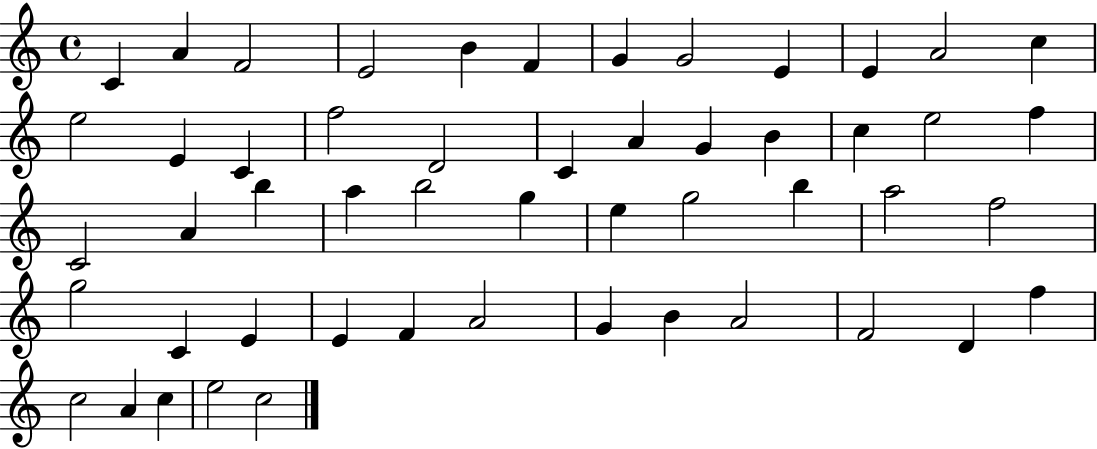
C4/q A4/q F4/h E4/h B4/q F4/q G4/q G4/h E4/q E4/q A4/h C5/q E5/h E4/q C4/q F5/h D4/h C4/q A4/q G4/q B4/q C5/q E5/h F5/q C4/h A4/q B5/q A5/q B5/h G5/q E5/q G5/h B5/q A5/h F5/h G5/h C4/q E4/q E4/q F4/q A4/h G4/q B4/q A4/h F4/h D4/q F5/q C5/h A4/q C5/q E5/h C5/h